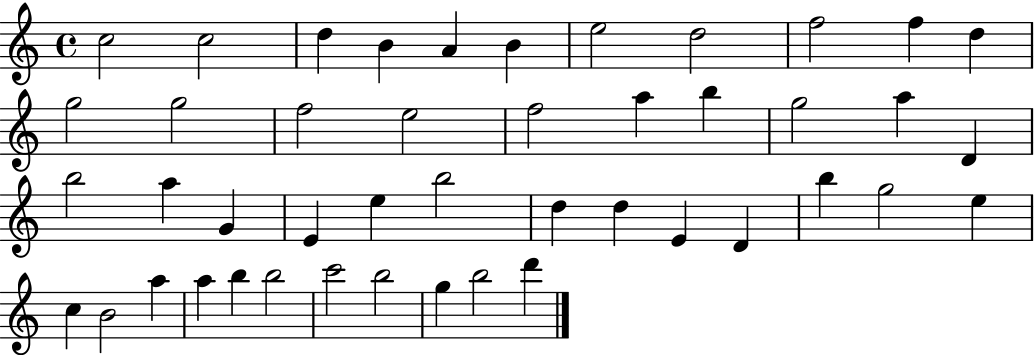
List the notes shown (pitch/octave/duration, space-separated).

C5/h C5/h D5/q B4/q A4/q B4/q E5/h D5/h F5/h F5/q D5/q G5/h G5/h F5/h E5/h F5/h A5/q B5/q G5/h A5/q D4/q B5/h A5/q G4/q E4/q E5/q B5/h D5/q D5/q E4/q D4/q B5/q G5/h E5/q C5/q B4/h A5/q A5/q B5/q B5/h C6/h B5/h G5/q B5/h D6/q